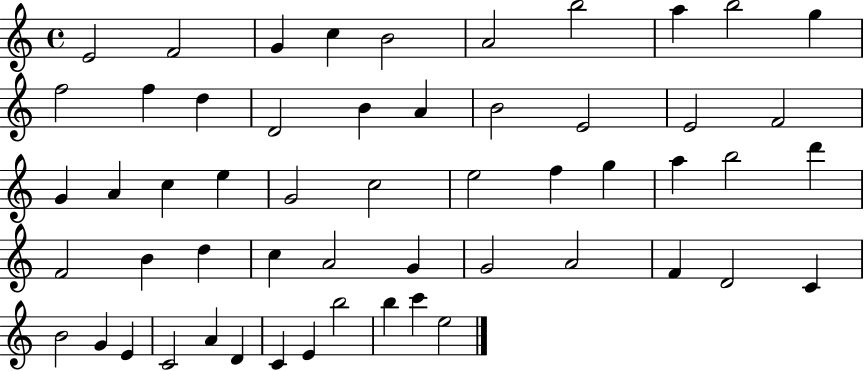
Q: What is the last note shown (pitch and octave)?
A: E5